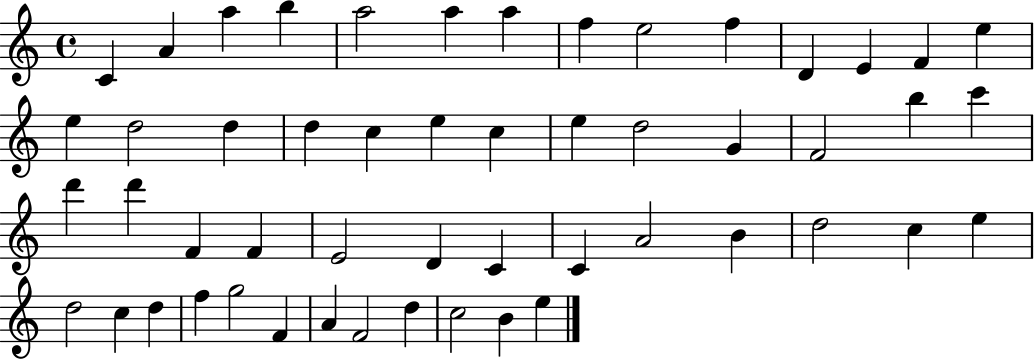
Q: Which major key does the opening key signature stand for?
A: C major